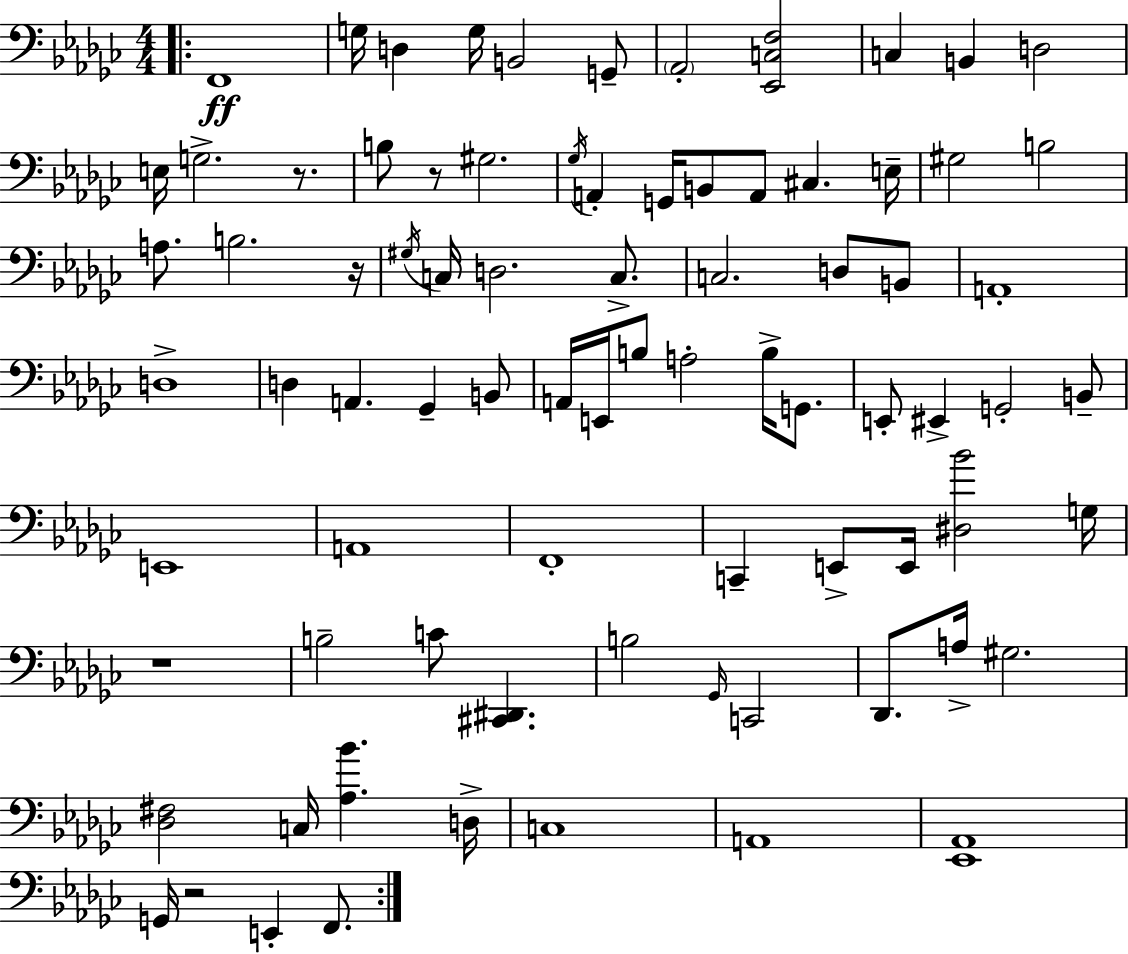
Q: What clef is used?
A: bass